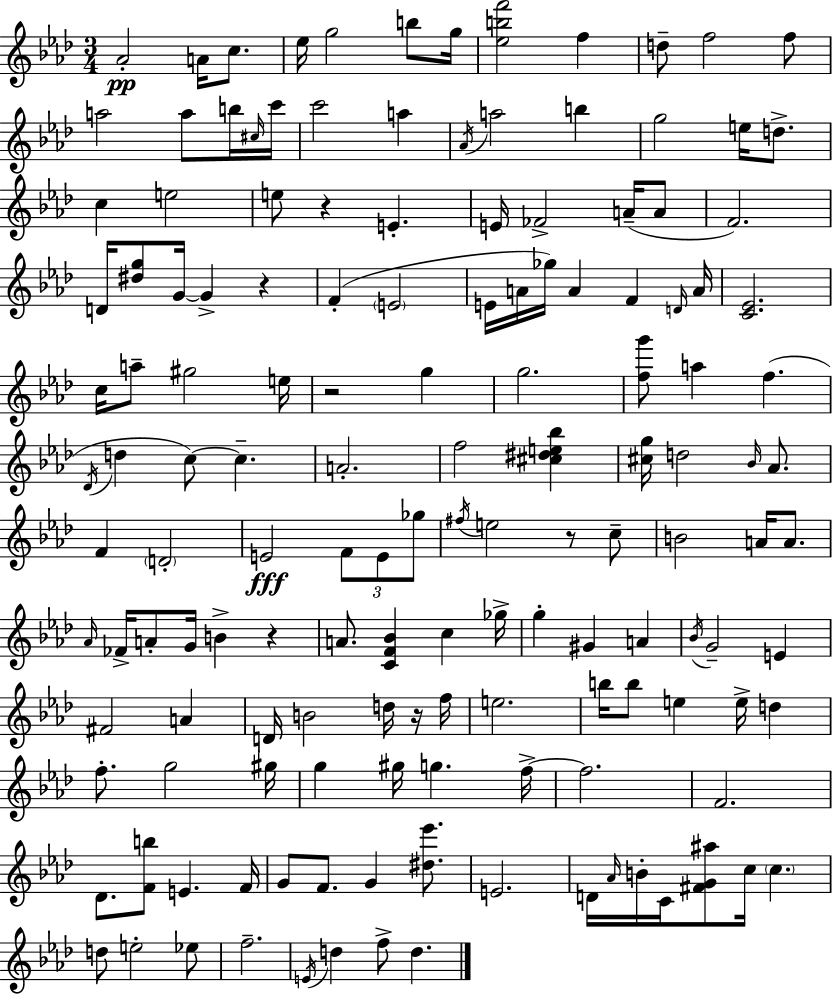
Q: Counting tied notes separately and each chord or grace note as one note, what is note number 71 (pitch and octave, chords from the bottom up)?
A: E4